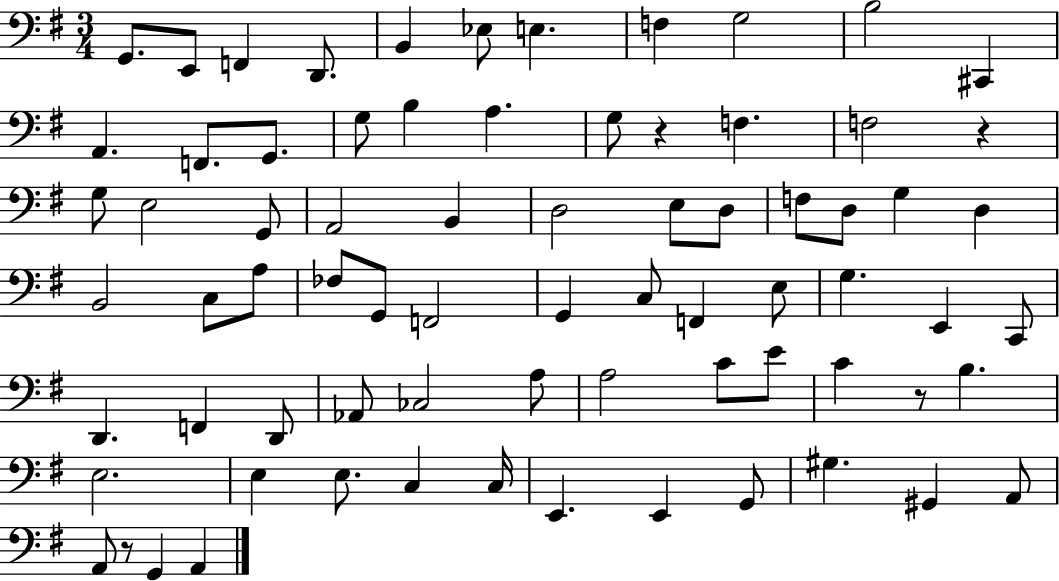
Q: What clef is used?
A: bass